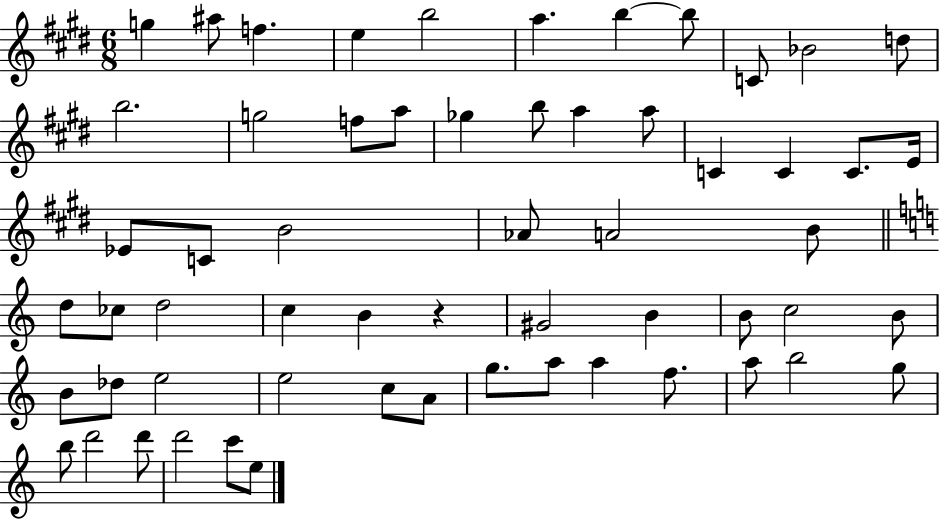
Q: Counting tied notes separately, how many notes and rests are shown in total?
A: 59